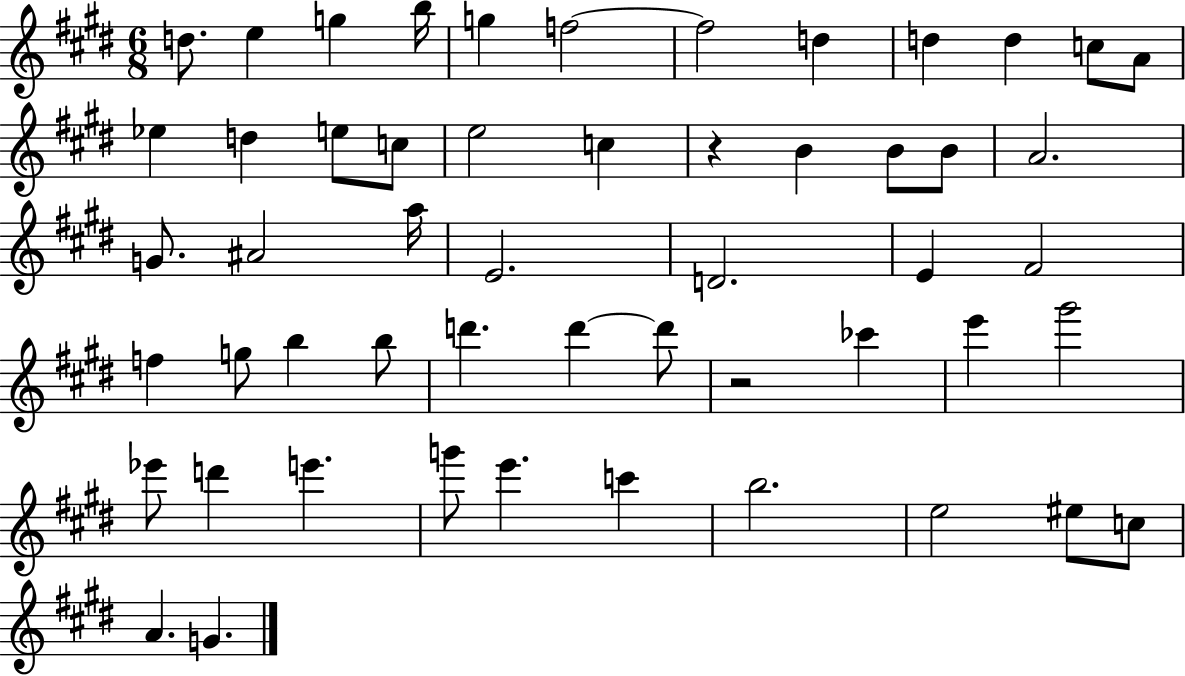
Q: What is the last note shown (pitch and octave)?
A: G4